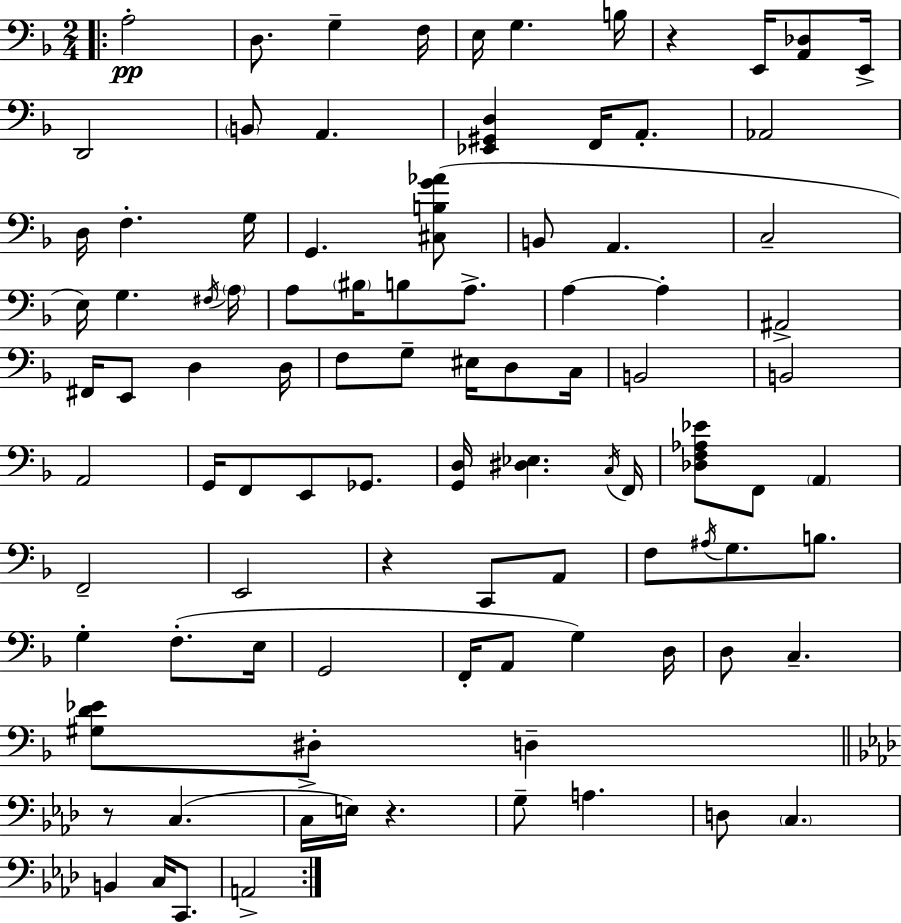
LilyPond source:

{
  \clef bass
  \numericTimeSignature
  \time 2/4
  \key f \major
  \repeat volta 2 { \bar ".|:" a2-.\pp | d8. g4-- f16 | e16 g4. b16 | r4 e,16 <a, des>8 e,16-> | \break d,2 | \parenthesize b,8 a,4. | <ees, gis, d>4 f,16 a,8.-. | aes,2 | \break d16 f4.-. g16 | g,4. <cis b g' aes'>8( | b,8 a,4. | c2-- | \break e16) g4. \acciaccatura { fis16 } \parenthesize a16 | a8 \parenthesize bis16 b8 a8.-> | a4~ a4-. | ais,2-> | \break fis,16 e,8 d4 d16 | f8 g8-- eis16 d8 c16 | b,2 | b,2 | \break a,2 | g,16 f,8 e,8 ges,8. | <g, d>16 <dis ees>4. \acciaccatura { c16 } f,16 | <des f aes ees'>8 f,8 \parenthesize a,4 | \break f,2-- | e,2 | r4 c,8 a,8 | f8 \acciaccatura { ais16 } g8. b8. | \break g4-. f8.-.( e16 | g,2 | f,16-. a,8 g4) d16 | d8 c4.-- | \break <gis d' ees'>8 dis8-. d4-- | \bar "||" \break \key f \minor r8 c4.( | c16-> e16) r4. | g8-- a4. | d8 \parenthesize c4. | \break b,4 c16 c,8. | a,2-> | }
}